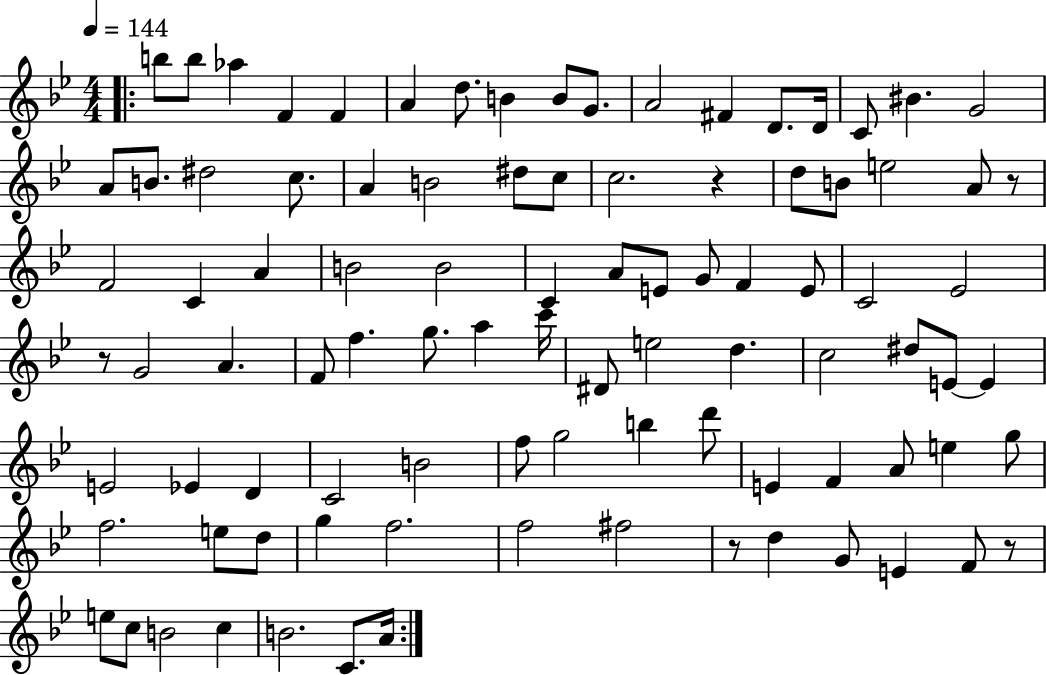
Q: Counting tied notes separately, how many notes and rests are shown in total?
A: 94